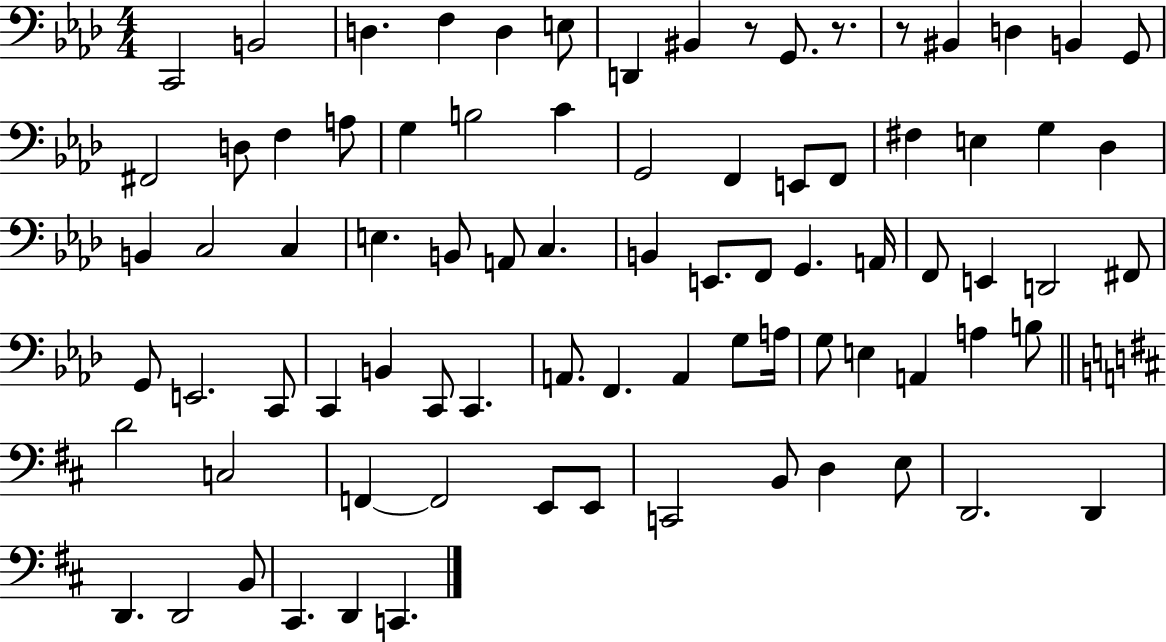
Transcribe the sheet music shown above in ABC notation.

X:1
T:
M:4/4
L:1/8
K:Ab clef=bass
C,,4 =B,,4 | =D,3 F,2 =D,2 =E, | =D,,2 ^B,,2 z G,,3/2 z3/2 | z ^B,,2 =D,2 =B,,2 G,, |
^F,,4 =D, =F,2 =A, | G,2 =B,4 C2 | G,,4 F,,2 =E,, F,, | ^F,2 =E,2 G,2 D,2 |
=B,,2 C,4 C,2 | =E,3 =B,, =A,, C,3 | =B,,2 =E,,3/2 F,, G,,3 =A,,/2 | F,, =E,,2 =D,,4 ^F,, |
G,, =E,,6 C,, | C,,2 =B,,2 C,, C,,3 | =A,,3/2 F,,3 =A,,2 G, =A,/2 | G, =E,2 =A,,2 =A,2 =B, ||
K:D clef=bass
D4 =C,4 | =F,,2- =F,,4 E,, E,, | =C,,4 B,, D,2 E, | D,,6 D,,2 |
D,,3 D,,4 B,, | C,,3 D,,2 =C,,3 |]